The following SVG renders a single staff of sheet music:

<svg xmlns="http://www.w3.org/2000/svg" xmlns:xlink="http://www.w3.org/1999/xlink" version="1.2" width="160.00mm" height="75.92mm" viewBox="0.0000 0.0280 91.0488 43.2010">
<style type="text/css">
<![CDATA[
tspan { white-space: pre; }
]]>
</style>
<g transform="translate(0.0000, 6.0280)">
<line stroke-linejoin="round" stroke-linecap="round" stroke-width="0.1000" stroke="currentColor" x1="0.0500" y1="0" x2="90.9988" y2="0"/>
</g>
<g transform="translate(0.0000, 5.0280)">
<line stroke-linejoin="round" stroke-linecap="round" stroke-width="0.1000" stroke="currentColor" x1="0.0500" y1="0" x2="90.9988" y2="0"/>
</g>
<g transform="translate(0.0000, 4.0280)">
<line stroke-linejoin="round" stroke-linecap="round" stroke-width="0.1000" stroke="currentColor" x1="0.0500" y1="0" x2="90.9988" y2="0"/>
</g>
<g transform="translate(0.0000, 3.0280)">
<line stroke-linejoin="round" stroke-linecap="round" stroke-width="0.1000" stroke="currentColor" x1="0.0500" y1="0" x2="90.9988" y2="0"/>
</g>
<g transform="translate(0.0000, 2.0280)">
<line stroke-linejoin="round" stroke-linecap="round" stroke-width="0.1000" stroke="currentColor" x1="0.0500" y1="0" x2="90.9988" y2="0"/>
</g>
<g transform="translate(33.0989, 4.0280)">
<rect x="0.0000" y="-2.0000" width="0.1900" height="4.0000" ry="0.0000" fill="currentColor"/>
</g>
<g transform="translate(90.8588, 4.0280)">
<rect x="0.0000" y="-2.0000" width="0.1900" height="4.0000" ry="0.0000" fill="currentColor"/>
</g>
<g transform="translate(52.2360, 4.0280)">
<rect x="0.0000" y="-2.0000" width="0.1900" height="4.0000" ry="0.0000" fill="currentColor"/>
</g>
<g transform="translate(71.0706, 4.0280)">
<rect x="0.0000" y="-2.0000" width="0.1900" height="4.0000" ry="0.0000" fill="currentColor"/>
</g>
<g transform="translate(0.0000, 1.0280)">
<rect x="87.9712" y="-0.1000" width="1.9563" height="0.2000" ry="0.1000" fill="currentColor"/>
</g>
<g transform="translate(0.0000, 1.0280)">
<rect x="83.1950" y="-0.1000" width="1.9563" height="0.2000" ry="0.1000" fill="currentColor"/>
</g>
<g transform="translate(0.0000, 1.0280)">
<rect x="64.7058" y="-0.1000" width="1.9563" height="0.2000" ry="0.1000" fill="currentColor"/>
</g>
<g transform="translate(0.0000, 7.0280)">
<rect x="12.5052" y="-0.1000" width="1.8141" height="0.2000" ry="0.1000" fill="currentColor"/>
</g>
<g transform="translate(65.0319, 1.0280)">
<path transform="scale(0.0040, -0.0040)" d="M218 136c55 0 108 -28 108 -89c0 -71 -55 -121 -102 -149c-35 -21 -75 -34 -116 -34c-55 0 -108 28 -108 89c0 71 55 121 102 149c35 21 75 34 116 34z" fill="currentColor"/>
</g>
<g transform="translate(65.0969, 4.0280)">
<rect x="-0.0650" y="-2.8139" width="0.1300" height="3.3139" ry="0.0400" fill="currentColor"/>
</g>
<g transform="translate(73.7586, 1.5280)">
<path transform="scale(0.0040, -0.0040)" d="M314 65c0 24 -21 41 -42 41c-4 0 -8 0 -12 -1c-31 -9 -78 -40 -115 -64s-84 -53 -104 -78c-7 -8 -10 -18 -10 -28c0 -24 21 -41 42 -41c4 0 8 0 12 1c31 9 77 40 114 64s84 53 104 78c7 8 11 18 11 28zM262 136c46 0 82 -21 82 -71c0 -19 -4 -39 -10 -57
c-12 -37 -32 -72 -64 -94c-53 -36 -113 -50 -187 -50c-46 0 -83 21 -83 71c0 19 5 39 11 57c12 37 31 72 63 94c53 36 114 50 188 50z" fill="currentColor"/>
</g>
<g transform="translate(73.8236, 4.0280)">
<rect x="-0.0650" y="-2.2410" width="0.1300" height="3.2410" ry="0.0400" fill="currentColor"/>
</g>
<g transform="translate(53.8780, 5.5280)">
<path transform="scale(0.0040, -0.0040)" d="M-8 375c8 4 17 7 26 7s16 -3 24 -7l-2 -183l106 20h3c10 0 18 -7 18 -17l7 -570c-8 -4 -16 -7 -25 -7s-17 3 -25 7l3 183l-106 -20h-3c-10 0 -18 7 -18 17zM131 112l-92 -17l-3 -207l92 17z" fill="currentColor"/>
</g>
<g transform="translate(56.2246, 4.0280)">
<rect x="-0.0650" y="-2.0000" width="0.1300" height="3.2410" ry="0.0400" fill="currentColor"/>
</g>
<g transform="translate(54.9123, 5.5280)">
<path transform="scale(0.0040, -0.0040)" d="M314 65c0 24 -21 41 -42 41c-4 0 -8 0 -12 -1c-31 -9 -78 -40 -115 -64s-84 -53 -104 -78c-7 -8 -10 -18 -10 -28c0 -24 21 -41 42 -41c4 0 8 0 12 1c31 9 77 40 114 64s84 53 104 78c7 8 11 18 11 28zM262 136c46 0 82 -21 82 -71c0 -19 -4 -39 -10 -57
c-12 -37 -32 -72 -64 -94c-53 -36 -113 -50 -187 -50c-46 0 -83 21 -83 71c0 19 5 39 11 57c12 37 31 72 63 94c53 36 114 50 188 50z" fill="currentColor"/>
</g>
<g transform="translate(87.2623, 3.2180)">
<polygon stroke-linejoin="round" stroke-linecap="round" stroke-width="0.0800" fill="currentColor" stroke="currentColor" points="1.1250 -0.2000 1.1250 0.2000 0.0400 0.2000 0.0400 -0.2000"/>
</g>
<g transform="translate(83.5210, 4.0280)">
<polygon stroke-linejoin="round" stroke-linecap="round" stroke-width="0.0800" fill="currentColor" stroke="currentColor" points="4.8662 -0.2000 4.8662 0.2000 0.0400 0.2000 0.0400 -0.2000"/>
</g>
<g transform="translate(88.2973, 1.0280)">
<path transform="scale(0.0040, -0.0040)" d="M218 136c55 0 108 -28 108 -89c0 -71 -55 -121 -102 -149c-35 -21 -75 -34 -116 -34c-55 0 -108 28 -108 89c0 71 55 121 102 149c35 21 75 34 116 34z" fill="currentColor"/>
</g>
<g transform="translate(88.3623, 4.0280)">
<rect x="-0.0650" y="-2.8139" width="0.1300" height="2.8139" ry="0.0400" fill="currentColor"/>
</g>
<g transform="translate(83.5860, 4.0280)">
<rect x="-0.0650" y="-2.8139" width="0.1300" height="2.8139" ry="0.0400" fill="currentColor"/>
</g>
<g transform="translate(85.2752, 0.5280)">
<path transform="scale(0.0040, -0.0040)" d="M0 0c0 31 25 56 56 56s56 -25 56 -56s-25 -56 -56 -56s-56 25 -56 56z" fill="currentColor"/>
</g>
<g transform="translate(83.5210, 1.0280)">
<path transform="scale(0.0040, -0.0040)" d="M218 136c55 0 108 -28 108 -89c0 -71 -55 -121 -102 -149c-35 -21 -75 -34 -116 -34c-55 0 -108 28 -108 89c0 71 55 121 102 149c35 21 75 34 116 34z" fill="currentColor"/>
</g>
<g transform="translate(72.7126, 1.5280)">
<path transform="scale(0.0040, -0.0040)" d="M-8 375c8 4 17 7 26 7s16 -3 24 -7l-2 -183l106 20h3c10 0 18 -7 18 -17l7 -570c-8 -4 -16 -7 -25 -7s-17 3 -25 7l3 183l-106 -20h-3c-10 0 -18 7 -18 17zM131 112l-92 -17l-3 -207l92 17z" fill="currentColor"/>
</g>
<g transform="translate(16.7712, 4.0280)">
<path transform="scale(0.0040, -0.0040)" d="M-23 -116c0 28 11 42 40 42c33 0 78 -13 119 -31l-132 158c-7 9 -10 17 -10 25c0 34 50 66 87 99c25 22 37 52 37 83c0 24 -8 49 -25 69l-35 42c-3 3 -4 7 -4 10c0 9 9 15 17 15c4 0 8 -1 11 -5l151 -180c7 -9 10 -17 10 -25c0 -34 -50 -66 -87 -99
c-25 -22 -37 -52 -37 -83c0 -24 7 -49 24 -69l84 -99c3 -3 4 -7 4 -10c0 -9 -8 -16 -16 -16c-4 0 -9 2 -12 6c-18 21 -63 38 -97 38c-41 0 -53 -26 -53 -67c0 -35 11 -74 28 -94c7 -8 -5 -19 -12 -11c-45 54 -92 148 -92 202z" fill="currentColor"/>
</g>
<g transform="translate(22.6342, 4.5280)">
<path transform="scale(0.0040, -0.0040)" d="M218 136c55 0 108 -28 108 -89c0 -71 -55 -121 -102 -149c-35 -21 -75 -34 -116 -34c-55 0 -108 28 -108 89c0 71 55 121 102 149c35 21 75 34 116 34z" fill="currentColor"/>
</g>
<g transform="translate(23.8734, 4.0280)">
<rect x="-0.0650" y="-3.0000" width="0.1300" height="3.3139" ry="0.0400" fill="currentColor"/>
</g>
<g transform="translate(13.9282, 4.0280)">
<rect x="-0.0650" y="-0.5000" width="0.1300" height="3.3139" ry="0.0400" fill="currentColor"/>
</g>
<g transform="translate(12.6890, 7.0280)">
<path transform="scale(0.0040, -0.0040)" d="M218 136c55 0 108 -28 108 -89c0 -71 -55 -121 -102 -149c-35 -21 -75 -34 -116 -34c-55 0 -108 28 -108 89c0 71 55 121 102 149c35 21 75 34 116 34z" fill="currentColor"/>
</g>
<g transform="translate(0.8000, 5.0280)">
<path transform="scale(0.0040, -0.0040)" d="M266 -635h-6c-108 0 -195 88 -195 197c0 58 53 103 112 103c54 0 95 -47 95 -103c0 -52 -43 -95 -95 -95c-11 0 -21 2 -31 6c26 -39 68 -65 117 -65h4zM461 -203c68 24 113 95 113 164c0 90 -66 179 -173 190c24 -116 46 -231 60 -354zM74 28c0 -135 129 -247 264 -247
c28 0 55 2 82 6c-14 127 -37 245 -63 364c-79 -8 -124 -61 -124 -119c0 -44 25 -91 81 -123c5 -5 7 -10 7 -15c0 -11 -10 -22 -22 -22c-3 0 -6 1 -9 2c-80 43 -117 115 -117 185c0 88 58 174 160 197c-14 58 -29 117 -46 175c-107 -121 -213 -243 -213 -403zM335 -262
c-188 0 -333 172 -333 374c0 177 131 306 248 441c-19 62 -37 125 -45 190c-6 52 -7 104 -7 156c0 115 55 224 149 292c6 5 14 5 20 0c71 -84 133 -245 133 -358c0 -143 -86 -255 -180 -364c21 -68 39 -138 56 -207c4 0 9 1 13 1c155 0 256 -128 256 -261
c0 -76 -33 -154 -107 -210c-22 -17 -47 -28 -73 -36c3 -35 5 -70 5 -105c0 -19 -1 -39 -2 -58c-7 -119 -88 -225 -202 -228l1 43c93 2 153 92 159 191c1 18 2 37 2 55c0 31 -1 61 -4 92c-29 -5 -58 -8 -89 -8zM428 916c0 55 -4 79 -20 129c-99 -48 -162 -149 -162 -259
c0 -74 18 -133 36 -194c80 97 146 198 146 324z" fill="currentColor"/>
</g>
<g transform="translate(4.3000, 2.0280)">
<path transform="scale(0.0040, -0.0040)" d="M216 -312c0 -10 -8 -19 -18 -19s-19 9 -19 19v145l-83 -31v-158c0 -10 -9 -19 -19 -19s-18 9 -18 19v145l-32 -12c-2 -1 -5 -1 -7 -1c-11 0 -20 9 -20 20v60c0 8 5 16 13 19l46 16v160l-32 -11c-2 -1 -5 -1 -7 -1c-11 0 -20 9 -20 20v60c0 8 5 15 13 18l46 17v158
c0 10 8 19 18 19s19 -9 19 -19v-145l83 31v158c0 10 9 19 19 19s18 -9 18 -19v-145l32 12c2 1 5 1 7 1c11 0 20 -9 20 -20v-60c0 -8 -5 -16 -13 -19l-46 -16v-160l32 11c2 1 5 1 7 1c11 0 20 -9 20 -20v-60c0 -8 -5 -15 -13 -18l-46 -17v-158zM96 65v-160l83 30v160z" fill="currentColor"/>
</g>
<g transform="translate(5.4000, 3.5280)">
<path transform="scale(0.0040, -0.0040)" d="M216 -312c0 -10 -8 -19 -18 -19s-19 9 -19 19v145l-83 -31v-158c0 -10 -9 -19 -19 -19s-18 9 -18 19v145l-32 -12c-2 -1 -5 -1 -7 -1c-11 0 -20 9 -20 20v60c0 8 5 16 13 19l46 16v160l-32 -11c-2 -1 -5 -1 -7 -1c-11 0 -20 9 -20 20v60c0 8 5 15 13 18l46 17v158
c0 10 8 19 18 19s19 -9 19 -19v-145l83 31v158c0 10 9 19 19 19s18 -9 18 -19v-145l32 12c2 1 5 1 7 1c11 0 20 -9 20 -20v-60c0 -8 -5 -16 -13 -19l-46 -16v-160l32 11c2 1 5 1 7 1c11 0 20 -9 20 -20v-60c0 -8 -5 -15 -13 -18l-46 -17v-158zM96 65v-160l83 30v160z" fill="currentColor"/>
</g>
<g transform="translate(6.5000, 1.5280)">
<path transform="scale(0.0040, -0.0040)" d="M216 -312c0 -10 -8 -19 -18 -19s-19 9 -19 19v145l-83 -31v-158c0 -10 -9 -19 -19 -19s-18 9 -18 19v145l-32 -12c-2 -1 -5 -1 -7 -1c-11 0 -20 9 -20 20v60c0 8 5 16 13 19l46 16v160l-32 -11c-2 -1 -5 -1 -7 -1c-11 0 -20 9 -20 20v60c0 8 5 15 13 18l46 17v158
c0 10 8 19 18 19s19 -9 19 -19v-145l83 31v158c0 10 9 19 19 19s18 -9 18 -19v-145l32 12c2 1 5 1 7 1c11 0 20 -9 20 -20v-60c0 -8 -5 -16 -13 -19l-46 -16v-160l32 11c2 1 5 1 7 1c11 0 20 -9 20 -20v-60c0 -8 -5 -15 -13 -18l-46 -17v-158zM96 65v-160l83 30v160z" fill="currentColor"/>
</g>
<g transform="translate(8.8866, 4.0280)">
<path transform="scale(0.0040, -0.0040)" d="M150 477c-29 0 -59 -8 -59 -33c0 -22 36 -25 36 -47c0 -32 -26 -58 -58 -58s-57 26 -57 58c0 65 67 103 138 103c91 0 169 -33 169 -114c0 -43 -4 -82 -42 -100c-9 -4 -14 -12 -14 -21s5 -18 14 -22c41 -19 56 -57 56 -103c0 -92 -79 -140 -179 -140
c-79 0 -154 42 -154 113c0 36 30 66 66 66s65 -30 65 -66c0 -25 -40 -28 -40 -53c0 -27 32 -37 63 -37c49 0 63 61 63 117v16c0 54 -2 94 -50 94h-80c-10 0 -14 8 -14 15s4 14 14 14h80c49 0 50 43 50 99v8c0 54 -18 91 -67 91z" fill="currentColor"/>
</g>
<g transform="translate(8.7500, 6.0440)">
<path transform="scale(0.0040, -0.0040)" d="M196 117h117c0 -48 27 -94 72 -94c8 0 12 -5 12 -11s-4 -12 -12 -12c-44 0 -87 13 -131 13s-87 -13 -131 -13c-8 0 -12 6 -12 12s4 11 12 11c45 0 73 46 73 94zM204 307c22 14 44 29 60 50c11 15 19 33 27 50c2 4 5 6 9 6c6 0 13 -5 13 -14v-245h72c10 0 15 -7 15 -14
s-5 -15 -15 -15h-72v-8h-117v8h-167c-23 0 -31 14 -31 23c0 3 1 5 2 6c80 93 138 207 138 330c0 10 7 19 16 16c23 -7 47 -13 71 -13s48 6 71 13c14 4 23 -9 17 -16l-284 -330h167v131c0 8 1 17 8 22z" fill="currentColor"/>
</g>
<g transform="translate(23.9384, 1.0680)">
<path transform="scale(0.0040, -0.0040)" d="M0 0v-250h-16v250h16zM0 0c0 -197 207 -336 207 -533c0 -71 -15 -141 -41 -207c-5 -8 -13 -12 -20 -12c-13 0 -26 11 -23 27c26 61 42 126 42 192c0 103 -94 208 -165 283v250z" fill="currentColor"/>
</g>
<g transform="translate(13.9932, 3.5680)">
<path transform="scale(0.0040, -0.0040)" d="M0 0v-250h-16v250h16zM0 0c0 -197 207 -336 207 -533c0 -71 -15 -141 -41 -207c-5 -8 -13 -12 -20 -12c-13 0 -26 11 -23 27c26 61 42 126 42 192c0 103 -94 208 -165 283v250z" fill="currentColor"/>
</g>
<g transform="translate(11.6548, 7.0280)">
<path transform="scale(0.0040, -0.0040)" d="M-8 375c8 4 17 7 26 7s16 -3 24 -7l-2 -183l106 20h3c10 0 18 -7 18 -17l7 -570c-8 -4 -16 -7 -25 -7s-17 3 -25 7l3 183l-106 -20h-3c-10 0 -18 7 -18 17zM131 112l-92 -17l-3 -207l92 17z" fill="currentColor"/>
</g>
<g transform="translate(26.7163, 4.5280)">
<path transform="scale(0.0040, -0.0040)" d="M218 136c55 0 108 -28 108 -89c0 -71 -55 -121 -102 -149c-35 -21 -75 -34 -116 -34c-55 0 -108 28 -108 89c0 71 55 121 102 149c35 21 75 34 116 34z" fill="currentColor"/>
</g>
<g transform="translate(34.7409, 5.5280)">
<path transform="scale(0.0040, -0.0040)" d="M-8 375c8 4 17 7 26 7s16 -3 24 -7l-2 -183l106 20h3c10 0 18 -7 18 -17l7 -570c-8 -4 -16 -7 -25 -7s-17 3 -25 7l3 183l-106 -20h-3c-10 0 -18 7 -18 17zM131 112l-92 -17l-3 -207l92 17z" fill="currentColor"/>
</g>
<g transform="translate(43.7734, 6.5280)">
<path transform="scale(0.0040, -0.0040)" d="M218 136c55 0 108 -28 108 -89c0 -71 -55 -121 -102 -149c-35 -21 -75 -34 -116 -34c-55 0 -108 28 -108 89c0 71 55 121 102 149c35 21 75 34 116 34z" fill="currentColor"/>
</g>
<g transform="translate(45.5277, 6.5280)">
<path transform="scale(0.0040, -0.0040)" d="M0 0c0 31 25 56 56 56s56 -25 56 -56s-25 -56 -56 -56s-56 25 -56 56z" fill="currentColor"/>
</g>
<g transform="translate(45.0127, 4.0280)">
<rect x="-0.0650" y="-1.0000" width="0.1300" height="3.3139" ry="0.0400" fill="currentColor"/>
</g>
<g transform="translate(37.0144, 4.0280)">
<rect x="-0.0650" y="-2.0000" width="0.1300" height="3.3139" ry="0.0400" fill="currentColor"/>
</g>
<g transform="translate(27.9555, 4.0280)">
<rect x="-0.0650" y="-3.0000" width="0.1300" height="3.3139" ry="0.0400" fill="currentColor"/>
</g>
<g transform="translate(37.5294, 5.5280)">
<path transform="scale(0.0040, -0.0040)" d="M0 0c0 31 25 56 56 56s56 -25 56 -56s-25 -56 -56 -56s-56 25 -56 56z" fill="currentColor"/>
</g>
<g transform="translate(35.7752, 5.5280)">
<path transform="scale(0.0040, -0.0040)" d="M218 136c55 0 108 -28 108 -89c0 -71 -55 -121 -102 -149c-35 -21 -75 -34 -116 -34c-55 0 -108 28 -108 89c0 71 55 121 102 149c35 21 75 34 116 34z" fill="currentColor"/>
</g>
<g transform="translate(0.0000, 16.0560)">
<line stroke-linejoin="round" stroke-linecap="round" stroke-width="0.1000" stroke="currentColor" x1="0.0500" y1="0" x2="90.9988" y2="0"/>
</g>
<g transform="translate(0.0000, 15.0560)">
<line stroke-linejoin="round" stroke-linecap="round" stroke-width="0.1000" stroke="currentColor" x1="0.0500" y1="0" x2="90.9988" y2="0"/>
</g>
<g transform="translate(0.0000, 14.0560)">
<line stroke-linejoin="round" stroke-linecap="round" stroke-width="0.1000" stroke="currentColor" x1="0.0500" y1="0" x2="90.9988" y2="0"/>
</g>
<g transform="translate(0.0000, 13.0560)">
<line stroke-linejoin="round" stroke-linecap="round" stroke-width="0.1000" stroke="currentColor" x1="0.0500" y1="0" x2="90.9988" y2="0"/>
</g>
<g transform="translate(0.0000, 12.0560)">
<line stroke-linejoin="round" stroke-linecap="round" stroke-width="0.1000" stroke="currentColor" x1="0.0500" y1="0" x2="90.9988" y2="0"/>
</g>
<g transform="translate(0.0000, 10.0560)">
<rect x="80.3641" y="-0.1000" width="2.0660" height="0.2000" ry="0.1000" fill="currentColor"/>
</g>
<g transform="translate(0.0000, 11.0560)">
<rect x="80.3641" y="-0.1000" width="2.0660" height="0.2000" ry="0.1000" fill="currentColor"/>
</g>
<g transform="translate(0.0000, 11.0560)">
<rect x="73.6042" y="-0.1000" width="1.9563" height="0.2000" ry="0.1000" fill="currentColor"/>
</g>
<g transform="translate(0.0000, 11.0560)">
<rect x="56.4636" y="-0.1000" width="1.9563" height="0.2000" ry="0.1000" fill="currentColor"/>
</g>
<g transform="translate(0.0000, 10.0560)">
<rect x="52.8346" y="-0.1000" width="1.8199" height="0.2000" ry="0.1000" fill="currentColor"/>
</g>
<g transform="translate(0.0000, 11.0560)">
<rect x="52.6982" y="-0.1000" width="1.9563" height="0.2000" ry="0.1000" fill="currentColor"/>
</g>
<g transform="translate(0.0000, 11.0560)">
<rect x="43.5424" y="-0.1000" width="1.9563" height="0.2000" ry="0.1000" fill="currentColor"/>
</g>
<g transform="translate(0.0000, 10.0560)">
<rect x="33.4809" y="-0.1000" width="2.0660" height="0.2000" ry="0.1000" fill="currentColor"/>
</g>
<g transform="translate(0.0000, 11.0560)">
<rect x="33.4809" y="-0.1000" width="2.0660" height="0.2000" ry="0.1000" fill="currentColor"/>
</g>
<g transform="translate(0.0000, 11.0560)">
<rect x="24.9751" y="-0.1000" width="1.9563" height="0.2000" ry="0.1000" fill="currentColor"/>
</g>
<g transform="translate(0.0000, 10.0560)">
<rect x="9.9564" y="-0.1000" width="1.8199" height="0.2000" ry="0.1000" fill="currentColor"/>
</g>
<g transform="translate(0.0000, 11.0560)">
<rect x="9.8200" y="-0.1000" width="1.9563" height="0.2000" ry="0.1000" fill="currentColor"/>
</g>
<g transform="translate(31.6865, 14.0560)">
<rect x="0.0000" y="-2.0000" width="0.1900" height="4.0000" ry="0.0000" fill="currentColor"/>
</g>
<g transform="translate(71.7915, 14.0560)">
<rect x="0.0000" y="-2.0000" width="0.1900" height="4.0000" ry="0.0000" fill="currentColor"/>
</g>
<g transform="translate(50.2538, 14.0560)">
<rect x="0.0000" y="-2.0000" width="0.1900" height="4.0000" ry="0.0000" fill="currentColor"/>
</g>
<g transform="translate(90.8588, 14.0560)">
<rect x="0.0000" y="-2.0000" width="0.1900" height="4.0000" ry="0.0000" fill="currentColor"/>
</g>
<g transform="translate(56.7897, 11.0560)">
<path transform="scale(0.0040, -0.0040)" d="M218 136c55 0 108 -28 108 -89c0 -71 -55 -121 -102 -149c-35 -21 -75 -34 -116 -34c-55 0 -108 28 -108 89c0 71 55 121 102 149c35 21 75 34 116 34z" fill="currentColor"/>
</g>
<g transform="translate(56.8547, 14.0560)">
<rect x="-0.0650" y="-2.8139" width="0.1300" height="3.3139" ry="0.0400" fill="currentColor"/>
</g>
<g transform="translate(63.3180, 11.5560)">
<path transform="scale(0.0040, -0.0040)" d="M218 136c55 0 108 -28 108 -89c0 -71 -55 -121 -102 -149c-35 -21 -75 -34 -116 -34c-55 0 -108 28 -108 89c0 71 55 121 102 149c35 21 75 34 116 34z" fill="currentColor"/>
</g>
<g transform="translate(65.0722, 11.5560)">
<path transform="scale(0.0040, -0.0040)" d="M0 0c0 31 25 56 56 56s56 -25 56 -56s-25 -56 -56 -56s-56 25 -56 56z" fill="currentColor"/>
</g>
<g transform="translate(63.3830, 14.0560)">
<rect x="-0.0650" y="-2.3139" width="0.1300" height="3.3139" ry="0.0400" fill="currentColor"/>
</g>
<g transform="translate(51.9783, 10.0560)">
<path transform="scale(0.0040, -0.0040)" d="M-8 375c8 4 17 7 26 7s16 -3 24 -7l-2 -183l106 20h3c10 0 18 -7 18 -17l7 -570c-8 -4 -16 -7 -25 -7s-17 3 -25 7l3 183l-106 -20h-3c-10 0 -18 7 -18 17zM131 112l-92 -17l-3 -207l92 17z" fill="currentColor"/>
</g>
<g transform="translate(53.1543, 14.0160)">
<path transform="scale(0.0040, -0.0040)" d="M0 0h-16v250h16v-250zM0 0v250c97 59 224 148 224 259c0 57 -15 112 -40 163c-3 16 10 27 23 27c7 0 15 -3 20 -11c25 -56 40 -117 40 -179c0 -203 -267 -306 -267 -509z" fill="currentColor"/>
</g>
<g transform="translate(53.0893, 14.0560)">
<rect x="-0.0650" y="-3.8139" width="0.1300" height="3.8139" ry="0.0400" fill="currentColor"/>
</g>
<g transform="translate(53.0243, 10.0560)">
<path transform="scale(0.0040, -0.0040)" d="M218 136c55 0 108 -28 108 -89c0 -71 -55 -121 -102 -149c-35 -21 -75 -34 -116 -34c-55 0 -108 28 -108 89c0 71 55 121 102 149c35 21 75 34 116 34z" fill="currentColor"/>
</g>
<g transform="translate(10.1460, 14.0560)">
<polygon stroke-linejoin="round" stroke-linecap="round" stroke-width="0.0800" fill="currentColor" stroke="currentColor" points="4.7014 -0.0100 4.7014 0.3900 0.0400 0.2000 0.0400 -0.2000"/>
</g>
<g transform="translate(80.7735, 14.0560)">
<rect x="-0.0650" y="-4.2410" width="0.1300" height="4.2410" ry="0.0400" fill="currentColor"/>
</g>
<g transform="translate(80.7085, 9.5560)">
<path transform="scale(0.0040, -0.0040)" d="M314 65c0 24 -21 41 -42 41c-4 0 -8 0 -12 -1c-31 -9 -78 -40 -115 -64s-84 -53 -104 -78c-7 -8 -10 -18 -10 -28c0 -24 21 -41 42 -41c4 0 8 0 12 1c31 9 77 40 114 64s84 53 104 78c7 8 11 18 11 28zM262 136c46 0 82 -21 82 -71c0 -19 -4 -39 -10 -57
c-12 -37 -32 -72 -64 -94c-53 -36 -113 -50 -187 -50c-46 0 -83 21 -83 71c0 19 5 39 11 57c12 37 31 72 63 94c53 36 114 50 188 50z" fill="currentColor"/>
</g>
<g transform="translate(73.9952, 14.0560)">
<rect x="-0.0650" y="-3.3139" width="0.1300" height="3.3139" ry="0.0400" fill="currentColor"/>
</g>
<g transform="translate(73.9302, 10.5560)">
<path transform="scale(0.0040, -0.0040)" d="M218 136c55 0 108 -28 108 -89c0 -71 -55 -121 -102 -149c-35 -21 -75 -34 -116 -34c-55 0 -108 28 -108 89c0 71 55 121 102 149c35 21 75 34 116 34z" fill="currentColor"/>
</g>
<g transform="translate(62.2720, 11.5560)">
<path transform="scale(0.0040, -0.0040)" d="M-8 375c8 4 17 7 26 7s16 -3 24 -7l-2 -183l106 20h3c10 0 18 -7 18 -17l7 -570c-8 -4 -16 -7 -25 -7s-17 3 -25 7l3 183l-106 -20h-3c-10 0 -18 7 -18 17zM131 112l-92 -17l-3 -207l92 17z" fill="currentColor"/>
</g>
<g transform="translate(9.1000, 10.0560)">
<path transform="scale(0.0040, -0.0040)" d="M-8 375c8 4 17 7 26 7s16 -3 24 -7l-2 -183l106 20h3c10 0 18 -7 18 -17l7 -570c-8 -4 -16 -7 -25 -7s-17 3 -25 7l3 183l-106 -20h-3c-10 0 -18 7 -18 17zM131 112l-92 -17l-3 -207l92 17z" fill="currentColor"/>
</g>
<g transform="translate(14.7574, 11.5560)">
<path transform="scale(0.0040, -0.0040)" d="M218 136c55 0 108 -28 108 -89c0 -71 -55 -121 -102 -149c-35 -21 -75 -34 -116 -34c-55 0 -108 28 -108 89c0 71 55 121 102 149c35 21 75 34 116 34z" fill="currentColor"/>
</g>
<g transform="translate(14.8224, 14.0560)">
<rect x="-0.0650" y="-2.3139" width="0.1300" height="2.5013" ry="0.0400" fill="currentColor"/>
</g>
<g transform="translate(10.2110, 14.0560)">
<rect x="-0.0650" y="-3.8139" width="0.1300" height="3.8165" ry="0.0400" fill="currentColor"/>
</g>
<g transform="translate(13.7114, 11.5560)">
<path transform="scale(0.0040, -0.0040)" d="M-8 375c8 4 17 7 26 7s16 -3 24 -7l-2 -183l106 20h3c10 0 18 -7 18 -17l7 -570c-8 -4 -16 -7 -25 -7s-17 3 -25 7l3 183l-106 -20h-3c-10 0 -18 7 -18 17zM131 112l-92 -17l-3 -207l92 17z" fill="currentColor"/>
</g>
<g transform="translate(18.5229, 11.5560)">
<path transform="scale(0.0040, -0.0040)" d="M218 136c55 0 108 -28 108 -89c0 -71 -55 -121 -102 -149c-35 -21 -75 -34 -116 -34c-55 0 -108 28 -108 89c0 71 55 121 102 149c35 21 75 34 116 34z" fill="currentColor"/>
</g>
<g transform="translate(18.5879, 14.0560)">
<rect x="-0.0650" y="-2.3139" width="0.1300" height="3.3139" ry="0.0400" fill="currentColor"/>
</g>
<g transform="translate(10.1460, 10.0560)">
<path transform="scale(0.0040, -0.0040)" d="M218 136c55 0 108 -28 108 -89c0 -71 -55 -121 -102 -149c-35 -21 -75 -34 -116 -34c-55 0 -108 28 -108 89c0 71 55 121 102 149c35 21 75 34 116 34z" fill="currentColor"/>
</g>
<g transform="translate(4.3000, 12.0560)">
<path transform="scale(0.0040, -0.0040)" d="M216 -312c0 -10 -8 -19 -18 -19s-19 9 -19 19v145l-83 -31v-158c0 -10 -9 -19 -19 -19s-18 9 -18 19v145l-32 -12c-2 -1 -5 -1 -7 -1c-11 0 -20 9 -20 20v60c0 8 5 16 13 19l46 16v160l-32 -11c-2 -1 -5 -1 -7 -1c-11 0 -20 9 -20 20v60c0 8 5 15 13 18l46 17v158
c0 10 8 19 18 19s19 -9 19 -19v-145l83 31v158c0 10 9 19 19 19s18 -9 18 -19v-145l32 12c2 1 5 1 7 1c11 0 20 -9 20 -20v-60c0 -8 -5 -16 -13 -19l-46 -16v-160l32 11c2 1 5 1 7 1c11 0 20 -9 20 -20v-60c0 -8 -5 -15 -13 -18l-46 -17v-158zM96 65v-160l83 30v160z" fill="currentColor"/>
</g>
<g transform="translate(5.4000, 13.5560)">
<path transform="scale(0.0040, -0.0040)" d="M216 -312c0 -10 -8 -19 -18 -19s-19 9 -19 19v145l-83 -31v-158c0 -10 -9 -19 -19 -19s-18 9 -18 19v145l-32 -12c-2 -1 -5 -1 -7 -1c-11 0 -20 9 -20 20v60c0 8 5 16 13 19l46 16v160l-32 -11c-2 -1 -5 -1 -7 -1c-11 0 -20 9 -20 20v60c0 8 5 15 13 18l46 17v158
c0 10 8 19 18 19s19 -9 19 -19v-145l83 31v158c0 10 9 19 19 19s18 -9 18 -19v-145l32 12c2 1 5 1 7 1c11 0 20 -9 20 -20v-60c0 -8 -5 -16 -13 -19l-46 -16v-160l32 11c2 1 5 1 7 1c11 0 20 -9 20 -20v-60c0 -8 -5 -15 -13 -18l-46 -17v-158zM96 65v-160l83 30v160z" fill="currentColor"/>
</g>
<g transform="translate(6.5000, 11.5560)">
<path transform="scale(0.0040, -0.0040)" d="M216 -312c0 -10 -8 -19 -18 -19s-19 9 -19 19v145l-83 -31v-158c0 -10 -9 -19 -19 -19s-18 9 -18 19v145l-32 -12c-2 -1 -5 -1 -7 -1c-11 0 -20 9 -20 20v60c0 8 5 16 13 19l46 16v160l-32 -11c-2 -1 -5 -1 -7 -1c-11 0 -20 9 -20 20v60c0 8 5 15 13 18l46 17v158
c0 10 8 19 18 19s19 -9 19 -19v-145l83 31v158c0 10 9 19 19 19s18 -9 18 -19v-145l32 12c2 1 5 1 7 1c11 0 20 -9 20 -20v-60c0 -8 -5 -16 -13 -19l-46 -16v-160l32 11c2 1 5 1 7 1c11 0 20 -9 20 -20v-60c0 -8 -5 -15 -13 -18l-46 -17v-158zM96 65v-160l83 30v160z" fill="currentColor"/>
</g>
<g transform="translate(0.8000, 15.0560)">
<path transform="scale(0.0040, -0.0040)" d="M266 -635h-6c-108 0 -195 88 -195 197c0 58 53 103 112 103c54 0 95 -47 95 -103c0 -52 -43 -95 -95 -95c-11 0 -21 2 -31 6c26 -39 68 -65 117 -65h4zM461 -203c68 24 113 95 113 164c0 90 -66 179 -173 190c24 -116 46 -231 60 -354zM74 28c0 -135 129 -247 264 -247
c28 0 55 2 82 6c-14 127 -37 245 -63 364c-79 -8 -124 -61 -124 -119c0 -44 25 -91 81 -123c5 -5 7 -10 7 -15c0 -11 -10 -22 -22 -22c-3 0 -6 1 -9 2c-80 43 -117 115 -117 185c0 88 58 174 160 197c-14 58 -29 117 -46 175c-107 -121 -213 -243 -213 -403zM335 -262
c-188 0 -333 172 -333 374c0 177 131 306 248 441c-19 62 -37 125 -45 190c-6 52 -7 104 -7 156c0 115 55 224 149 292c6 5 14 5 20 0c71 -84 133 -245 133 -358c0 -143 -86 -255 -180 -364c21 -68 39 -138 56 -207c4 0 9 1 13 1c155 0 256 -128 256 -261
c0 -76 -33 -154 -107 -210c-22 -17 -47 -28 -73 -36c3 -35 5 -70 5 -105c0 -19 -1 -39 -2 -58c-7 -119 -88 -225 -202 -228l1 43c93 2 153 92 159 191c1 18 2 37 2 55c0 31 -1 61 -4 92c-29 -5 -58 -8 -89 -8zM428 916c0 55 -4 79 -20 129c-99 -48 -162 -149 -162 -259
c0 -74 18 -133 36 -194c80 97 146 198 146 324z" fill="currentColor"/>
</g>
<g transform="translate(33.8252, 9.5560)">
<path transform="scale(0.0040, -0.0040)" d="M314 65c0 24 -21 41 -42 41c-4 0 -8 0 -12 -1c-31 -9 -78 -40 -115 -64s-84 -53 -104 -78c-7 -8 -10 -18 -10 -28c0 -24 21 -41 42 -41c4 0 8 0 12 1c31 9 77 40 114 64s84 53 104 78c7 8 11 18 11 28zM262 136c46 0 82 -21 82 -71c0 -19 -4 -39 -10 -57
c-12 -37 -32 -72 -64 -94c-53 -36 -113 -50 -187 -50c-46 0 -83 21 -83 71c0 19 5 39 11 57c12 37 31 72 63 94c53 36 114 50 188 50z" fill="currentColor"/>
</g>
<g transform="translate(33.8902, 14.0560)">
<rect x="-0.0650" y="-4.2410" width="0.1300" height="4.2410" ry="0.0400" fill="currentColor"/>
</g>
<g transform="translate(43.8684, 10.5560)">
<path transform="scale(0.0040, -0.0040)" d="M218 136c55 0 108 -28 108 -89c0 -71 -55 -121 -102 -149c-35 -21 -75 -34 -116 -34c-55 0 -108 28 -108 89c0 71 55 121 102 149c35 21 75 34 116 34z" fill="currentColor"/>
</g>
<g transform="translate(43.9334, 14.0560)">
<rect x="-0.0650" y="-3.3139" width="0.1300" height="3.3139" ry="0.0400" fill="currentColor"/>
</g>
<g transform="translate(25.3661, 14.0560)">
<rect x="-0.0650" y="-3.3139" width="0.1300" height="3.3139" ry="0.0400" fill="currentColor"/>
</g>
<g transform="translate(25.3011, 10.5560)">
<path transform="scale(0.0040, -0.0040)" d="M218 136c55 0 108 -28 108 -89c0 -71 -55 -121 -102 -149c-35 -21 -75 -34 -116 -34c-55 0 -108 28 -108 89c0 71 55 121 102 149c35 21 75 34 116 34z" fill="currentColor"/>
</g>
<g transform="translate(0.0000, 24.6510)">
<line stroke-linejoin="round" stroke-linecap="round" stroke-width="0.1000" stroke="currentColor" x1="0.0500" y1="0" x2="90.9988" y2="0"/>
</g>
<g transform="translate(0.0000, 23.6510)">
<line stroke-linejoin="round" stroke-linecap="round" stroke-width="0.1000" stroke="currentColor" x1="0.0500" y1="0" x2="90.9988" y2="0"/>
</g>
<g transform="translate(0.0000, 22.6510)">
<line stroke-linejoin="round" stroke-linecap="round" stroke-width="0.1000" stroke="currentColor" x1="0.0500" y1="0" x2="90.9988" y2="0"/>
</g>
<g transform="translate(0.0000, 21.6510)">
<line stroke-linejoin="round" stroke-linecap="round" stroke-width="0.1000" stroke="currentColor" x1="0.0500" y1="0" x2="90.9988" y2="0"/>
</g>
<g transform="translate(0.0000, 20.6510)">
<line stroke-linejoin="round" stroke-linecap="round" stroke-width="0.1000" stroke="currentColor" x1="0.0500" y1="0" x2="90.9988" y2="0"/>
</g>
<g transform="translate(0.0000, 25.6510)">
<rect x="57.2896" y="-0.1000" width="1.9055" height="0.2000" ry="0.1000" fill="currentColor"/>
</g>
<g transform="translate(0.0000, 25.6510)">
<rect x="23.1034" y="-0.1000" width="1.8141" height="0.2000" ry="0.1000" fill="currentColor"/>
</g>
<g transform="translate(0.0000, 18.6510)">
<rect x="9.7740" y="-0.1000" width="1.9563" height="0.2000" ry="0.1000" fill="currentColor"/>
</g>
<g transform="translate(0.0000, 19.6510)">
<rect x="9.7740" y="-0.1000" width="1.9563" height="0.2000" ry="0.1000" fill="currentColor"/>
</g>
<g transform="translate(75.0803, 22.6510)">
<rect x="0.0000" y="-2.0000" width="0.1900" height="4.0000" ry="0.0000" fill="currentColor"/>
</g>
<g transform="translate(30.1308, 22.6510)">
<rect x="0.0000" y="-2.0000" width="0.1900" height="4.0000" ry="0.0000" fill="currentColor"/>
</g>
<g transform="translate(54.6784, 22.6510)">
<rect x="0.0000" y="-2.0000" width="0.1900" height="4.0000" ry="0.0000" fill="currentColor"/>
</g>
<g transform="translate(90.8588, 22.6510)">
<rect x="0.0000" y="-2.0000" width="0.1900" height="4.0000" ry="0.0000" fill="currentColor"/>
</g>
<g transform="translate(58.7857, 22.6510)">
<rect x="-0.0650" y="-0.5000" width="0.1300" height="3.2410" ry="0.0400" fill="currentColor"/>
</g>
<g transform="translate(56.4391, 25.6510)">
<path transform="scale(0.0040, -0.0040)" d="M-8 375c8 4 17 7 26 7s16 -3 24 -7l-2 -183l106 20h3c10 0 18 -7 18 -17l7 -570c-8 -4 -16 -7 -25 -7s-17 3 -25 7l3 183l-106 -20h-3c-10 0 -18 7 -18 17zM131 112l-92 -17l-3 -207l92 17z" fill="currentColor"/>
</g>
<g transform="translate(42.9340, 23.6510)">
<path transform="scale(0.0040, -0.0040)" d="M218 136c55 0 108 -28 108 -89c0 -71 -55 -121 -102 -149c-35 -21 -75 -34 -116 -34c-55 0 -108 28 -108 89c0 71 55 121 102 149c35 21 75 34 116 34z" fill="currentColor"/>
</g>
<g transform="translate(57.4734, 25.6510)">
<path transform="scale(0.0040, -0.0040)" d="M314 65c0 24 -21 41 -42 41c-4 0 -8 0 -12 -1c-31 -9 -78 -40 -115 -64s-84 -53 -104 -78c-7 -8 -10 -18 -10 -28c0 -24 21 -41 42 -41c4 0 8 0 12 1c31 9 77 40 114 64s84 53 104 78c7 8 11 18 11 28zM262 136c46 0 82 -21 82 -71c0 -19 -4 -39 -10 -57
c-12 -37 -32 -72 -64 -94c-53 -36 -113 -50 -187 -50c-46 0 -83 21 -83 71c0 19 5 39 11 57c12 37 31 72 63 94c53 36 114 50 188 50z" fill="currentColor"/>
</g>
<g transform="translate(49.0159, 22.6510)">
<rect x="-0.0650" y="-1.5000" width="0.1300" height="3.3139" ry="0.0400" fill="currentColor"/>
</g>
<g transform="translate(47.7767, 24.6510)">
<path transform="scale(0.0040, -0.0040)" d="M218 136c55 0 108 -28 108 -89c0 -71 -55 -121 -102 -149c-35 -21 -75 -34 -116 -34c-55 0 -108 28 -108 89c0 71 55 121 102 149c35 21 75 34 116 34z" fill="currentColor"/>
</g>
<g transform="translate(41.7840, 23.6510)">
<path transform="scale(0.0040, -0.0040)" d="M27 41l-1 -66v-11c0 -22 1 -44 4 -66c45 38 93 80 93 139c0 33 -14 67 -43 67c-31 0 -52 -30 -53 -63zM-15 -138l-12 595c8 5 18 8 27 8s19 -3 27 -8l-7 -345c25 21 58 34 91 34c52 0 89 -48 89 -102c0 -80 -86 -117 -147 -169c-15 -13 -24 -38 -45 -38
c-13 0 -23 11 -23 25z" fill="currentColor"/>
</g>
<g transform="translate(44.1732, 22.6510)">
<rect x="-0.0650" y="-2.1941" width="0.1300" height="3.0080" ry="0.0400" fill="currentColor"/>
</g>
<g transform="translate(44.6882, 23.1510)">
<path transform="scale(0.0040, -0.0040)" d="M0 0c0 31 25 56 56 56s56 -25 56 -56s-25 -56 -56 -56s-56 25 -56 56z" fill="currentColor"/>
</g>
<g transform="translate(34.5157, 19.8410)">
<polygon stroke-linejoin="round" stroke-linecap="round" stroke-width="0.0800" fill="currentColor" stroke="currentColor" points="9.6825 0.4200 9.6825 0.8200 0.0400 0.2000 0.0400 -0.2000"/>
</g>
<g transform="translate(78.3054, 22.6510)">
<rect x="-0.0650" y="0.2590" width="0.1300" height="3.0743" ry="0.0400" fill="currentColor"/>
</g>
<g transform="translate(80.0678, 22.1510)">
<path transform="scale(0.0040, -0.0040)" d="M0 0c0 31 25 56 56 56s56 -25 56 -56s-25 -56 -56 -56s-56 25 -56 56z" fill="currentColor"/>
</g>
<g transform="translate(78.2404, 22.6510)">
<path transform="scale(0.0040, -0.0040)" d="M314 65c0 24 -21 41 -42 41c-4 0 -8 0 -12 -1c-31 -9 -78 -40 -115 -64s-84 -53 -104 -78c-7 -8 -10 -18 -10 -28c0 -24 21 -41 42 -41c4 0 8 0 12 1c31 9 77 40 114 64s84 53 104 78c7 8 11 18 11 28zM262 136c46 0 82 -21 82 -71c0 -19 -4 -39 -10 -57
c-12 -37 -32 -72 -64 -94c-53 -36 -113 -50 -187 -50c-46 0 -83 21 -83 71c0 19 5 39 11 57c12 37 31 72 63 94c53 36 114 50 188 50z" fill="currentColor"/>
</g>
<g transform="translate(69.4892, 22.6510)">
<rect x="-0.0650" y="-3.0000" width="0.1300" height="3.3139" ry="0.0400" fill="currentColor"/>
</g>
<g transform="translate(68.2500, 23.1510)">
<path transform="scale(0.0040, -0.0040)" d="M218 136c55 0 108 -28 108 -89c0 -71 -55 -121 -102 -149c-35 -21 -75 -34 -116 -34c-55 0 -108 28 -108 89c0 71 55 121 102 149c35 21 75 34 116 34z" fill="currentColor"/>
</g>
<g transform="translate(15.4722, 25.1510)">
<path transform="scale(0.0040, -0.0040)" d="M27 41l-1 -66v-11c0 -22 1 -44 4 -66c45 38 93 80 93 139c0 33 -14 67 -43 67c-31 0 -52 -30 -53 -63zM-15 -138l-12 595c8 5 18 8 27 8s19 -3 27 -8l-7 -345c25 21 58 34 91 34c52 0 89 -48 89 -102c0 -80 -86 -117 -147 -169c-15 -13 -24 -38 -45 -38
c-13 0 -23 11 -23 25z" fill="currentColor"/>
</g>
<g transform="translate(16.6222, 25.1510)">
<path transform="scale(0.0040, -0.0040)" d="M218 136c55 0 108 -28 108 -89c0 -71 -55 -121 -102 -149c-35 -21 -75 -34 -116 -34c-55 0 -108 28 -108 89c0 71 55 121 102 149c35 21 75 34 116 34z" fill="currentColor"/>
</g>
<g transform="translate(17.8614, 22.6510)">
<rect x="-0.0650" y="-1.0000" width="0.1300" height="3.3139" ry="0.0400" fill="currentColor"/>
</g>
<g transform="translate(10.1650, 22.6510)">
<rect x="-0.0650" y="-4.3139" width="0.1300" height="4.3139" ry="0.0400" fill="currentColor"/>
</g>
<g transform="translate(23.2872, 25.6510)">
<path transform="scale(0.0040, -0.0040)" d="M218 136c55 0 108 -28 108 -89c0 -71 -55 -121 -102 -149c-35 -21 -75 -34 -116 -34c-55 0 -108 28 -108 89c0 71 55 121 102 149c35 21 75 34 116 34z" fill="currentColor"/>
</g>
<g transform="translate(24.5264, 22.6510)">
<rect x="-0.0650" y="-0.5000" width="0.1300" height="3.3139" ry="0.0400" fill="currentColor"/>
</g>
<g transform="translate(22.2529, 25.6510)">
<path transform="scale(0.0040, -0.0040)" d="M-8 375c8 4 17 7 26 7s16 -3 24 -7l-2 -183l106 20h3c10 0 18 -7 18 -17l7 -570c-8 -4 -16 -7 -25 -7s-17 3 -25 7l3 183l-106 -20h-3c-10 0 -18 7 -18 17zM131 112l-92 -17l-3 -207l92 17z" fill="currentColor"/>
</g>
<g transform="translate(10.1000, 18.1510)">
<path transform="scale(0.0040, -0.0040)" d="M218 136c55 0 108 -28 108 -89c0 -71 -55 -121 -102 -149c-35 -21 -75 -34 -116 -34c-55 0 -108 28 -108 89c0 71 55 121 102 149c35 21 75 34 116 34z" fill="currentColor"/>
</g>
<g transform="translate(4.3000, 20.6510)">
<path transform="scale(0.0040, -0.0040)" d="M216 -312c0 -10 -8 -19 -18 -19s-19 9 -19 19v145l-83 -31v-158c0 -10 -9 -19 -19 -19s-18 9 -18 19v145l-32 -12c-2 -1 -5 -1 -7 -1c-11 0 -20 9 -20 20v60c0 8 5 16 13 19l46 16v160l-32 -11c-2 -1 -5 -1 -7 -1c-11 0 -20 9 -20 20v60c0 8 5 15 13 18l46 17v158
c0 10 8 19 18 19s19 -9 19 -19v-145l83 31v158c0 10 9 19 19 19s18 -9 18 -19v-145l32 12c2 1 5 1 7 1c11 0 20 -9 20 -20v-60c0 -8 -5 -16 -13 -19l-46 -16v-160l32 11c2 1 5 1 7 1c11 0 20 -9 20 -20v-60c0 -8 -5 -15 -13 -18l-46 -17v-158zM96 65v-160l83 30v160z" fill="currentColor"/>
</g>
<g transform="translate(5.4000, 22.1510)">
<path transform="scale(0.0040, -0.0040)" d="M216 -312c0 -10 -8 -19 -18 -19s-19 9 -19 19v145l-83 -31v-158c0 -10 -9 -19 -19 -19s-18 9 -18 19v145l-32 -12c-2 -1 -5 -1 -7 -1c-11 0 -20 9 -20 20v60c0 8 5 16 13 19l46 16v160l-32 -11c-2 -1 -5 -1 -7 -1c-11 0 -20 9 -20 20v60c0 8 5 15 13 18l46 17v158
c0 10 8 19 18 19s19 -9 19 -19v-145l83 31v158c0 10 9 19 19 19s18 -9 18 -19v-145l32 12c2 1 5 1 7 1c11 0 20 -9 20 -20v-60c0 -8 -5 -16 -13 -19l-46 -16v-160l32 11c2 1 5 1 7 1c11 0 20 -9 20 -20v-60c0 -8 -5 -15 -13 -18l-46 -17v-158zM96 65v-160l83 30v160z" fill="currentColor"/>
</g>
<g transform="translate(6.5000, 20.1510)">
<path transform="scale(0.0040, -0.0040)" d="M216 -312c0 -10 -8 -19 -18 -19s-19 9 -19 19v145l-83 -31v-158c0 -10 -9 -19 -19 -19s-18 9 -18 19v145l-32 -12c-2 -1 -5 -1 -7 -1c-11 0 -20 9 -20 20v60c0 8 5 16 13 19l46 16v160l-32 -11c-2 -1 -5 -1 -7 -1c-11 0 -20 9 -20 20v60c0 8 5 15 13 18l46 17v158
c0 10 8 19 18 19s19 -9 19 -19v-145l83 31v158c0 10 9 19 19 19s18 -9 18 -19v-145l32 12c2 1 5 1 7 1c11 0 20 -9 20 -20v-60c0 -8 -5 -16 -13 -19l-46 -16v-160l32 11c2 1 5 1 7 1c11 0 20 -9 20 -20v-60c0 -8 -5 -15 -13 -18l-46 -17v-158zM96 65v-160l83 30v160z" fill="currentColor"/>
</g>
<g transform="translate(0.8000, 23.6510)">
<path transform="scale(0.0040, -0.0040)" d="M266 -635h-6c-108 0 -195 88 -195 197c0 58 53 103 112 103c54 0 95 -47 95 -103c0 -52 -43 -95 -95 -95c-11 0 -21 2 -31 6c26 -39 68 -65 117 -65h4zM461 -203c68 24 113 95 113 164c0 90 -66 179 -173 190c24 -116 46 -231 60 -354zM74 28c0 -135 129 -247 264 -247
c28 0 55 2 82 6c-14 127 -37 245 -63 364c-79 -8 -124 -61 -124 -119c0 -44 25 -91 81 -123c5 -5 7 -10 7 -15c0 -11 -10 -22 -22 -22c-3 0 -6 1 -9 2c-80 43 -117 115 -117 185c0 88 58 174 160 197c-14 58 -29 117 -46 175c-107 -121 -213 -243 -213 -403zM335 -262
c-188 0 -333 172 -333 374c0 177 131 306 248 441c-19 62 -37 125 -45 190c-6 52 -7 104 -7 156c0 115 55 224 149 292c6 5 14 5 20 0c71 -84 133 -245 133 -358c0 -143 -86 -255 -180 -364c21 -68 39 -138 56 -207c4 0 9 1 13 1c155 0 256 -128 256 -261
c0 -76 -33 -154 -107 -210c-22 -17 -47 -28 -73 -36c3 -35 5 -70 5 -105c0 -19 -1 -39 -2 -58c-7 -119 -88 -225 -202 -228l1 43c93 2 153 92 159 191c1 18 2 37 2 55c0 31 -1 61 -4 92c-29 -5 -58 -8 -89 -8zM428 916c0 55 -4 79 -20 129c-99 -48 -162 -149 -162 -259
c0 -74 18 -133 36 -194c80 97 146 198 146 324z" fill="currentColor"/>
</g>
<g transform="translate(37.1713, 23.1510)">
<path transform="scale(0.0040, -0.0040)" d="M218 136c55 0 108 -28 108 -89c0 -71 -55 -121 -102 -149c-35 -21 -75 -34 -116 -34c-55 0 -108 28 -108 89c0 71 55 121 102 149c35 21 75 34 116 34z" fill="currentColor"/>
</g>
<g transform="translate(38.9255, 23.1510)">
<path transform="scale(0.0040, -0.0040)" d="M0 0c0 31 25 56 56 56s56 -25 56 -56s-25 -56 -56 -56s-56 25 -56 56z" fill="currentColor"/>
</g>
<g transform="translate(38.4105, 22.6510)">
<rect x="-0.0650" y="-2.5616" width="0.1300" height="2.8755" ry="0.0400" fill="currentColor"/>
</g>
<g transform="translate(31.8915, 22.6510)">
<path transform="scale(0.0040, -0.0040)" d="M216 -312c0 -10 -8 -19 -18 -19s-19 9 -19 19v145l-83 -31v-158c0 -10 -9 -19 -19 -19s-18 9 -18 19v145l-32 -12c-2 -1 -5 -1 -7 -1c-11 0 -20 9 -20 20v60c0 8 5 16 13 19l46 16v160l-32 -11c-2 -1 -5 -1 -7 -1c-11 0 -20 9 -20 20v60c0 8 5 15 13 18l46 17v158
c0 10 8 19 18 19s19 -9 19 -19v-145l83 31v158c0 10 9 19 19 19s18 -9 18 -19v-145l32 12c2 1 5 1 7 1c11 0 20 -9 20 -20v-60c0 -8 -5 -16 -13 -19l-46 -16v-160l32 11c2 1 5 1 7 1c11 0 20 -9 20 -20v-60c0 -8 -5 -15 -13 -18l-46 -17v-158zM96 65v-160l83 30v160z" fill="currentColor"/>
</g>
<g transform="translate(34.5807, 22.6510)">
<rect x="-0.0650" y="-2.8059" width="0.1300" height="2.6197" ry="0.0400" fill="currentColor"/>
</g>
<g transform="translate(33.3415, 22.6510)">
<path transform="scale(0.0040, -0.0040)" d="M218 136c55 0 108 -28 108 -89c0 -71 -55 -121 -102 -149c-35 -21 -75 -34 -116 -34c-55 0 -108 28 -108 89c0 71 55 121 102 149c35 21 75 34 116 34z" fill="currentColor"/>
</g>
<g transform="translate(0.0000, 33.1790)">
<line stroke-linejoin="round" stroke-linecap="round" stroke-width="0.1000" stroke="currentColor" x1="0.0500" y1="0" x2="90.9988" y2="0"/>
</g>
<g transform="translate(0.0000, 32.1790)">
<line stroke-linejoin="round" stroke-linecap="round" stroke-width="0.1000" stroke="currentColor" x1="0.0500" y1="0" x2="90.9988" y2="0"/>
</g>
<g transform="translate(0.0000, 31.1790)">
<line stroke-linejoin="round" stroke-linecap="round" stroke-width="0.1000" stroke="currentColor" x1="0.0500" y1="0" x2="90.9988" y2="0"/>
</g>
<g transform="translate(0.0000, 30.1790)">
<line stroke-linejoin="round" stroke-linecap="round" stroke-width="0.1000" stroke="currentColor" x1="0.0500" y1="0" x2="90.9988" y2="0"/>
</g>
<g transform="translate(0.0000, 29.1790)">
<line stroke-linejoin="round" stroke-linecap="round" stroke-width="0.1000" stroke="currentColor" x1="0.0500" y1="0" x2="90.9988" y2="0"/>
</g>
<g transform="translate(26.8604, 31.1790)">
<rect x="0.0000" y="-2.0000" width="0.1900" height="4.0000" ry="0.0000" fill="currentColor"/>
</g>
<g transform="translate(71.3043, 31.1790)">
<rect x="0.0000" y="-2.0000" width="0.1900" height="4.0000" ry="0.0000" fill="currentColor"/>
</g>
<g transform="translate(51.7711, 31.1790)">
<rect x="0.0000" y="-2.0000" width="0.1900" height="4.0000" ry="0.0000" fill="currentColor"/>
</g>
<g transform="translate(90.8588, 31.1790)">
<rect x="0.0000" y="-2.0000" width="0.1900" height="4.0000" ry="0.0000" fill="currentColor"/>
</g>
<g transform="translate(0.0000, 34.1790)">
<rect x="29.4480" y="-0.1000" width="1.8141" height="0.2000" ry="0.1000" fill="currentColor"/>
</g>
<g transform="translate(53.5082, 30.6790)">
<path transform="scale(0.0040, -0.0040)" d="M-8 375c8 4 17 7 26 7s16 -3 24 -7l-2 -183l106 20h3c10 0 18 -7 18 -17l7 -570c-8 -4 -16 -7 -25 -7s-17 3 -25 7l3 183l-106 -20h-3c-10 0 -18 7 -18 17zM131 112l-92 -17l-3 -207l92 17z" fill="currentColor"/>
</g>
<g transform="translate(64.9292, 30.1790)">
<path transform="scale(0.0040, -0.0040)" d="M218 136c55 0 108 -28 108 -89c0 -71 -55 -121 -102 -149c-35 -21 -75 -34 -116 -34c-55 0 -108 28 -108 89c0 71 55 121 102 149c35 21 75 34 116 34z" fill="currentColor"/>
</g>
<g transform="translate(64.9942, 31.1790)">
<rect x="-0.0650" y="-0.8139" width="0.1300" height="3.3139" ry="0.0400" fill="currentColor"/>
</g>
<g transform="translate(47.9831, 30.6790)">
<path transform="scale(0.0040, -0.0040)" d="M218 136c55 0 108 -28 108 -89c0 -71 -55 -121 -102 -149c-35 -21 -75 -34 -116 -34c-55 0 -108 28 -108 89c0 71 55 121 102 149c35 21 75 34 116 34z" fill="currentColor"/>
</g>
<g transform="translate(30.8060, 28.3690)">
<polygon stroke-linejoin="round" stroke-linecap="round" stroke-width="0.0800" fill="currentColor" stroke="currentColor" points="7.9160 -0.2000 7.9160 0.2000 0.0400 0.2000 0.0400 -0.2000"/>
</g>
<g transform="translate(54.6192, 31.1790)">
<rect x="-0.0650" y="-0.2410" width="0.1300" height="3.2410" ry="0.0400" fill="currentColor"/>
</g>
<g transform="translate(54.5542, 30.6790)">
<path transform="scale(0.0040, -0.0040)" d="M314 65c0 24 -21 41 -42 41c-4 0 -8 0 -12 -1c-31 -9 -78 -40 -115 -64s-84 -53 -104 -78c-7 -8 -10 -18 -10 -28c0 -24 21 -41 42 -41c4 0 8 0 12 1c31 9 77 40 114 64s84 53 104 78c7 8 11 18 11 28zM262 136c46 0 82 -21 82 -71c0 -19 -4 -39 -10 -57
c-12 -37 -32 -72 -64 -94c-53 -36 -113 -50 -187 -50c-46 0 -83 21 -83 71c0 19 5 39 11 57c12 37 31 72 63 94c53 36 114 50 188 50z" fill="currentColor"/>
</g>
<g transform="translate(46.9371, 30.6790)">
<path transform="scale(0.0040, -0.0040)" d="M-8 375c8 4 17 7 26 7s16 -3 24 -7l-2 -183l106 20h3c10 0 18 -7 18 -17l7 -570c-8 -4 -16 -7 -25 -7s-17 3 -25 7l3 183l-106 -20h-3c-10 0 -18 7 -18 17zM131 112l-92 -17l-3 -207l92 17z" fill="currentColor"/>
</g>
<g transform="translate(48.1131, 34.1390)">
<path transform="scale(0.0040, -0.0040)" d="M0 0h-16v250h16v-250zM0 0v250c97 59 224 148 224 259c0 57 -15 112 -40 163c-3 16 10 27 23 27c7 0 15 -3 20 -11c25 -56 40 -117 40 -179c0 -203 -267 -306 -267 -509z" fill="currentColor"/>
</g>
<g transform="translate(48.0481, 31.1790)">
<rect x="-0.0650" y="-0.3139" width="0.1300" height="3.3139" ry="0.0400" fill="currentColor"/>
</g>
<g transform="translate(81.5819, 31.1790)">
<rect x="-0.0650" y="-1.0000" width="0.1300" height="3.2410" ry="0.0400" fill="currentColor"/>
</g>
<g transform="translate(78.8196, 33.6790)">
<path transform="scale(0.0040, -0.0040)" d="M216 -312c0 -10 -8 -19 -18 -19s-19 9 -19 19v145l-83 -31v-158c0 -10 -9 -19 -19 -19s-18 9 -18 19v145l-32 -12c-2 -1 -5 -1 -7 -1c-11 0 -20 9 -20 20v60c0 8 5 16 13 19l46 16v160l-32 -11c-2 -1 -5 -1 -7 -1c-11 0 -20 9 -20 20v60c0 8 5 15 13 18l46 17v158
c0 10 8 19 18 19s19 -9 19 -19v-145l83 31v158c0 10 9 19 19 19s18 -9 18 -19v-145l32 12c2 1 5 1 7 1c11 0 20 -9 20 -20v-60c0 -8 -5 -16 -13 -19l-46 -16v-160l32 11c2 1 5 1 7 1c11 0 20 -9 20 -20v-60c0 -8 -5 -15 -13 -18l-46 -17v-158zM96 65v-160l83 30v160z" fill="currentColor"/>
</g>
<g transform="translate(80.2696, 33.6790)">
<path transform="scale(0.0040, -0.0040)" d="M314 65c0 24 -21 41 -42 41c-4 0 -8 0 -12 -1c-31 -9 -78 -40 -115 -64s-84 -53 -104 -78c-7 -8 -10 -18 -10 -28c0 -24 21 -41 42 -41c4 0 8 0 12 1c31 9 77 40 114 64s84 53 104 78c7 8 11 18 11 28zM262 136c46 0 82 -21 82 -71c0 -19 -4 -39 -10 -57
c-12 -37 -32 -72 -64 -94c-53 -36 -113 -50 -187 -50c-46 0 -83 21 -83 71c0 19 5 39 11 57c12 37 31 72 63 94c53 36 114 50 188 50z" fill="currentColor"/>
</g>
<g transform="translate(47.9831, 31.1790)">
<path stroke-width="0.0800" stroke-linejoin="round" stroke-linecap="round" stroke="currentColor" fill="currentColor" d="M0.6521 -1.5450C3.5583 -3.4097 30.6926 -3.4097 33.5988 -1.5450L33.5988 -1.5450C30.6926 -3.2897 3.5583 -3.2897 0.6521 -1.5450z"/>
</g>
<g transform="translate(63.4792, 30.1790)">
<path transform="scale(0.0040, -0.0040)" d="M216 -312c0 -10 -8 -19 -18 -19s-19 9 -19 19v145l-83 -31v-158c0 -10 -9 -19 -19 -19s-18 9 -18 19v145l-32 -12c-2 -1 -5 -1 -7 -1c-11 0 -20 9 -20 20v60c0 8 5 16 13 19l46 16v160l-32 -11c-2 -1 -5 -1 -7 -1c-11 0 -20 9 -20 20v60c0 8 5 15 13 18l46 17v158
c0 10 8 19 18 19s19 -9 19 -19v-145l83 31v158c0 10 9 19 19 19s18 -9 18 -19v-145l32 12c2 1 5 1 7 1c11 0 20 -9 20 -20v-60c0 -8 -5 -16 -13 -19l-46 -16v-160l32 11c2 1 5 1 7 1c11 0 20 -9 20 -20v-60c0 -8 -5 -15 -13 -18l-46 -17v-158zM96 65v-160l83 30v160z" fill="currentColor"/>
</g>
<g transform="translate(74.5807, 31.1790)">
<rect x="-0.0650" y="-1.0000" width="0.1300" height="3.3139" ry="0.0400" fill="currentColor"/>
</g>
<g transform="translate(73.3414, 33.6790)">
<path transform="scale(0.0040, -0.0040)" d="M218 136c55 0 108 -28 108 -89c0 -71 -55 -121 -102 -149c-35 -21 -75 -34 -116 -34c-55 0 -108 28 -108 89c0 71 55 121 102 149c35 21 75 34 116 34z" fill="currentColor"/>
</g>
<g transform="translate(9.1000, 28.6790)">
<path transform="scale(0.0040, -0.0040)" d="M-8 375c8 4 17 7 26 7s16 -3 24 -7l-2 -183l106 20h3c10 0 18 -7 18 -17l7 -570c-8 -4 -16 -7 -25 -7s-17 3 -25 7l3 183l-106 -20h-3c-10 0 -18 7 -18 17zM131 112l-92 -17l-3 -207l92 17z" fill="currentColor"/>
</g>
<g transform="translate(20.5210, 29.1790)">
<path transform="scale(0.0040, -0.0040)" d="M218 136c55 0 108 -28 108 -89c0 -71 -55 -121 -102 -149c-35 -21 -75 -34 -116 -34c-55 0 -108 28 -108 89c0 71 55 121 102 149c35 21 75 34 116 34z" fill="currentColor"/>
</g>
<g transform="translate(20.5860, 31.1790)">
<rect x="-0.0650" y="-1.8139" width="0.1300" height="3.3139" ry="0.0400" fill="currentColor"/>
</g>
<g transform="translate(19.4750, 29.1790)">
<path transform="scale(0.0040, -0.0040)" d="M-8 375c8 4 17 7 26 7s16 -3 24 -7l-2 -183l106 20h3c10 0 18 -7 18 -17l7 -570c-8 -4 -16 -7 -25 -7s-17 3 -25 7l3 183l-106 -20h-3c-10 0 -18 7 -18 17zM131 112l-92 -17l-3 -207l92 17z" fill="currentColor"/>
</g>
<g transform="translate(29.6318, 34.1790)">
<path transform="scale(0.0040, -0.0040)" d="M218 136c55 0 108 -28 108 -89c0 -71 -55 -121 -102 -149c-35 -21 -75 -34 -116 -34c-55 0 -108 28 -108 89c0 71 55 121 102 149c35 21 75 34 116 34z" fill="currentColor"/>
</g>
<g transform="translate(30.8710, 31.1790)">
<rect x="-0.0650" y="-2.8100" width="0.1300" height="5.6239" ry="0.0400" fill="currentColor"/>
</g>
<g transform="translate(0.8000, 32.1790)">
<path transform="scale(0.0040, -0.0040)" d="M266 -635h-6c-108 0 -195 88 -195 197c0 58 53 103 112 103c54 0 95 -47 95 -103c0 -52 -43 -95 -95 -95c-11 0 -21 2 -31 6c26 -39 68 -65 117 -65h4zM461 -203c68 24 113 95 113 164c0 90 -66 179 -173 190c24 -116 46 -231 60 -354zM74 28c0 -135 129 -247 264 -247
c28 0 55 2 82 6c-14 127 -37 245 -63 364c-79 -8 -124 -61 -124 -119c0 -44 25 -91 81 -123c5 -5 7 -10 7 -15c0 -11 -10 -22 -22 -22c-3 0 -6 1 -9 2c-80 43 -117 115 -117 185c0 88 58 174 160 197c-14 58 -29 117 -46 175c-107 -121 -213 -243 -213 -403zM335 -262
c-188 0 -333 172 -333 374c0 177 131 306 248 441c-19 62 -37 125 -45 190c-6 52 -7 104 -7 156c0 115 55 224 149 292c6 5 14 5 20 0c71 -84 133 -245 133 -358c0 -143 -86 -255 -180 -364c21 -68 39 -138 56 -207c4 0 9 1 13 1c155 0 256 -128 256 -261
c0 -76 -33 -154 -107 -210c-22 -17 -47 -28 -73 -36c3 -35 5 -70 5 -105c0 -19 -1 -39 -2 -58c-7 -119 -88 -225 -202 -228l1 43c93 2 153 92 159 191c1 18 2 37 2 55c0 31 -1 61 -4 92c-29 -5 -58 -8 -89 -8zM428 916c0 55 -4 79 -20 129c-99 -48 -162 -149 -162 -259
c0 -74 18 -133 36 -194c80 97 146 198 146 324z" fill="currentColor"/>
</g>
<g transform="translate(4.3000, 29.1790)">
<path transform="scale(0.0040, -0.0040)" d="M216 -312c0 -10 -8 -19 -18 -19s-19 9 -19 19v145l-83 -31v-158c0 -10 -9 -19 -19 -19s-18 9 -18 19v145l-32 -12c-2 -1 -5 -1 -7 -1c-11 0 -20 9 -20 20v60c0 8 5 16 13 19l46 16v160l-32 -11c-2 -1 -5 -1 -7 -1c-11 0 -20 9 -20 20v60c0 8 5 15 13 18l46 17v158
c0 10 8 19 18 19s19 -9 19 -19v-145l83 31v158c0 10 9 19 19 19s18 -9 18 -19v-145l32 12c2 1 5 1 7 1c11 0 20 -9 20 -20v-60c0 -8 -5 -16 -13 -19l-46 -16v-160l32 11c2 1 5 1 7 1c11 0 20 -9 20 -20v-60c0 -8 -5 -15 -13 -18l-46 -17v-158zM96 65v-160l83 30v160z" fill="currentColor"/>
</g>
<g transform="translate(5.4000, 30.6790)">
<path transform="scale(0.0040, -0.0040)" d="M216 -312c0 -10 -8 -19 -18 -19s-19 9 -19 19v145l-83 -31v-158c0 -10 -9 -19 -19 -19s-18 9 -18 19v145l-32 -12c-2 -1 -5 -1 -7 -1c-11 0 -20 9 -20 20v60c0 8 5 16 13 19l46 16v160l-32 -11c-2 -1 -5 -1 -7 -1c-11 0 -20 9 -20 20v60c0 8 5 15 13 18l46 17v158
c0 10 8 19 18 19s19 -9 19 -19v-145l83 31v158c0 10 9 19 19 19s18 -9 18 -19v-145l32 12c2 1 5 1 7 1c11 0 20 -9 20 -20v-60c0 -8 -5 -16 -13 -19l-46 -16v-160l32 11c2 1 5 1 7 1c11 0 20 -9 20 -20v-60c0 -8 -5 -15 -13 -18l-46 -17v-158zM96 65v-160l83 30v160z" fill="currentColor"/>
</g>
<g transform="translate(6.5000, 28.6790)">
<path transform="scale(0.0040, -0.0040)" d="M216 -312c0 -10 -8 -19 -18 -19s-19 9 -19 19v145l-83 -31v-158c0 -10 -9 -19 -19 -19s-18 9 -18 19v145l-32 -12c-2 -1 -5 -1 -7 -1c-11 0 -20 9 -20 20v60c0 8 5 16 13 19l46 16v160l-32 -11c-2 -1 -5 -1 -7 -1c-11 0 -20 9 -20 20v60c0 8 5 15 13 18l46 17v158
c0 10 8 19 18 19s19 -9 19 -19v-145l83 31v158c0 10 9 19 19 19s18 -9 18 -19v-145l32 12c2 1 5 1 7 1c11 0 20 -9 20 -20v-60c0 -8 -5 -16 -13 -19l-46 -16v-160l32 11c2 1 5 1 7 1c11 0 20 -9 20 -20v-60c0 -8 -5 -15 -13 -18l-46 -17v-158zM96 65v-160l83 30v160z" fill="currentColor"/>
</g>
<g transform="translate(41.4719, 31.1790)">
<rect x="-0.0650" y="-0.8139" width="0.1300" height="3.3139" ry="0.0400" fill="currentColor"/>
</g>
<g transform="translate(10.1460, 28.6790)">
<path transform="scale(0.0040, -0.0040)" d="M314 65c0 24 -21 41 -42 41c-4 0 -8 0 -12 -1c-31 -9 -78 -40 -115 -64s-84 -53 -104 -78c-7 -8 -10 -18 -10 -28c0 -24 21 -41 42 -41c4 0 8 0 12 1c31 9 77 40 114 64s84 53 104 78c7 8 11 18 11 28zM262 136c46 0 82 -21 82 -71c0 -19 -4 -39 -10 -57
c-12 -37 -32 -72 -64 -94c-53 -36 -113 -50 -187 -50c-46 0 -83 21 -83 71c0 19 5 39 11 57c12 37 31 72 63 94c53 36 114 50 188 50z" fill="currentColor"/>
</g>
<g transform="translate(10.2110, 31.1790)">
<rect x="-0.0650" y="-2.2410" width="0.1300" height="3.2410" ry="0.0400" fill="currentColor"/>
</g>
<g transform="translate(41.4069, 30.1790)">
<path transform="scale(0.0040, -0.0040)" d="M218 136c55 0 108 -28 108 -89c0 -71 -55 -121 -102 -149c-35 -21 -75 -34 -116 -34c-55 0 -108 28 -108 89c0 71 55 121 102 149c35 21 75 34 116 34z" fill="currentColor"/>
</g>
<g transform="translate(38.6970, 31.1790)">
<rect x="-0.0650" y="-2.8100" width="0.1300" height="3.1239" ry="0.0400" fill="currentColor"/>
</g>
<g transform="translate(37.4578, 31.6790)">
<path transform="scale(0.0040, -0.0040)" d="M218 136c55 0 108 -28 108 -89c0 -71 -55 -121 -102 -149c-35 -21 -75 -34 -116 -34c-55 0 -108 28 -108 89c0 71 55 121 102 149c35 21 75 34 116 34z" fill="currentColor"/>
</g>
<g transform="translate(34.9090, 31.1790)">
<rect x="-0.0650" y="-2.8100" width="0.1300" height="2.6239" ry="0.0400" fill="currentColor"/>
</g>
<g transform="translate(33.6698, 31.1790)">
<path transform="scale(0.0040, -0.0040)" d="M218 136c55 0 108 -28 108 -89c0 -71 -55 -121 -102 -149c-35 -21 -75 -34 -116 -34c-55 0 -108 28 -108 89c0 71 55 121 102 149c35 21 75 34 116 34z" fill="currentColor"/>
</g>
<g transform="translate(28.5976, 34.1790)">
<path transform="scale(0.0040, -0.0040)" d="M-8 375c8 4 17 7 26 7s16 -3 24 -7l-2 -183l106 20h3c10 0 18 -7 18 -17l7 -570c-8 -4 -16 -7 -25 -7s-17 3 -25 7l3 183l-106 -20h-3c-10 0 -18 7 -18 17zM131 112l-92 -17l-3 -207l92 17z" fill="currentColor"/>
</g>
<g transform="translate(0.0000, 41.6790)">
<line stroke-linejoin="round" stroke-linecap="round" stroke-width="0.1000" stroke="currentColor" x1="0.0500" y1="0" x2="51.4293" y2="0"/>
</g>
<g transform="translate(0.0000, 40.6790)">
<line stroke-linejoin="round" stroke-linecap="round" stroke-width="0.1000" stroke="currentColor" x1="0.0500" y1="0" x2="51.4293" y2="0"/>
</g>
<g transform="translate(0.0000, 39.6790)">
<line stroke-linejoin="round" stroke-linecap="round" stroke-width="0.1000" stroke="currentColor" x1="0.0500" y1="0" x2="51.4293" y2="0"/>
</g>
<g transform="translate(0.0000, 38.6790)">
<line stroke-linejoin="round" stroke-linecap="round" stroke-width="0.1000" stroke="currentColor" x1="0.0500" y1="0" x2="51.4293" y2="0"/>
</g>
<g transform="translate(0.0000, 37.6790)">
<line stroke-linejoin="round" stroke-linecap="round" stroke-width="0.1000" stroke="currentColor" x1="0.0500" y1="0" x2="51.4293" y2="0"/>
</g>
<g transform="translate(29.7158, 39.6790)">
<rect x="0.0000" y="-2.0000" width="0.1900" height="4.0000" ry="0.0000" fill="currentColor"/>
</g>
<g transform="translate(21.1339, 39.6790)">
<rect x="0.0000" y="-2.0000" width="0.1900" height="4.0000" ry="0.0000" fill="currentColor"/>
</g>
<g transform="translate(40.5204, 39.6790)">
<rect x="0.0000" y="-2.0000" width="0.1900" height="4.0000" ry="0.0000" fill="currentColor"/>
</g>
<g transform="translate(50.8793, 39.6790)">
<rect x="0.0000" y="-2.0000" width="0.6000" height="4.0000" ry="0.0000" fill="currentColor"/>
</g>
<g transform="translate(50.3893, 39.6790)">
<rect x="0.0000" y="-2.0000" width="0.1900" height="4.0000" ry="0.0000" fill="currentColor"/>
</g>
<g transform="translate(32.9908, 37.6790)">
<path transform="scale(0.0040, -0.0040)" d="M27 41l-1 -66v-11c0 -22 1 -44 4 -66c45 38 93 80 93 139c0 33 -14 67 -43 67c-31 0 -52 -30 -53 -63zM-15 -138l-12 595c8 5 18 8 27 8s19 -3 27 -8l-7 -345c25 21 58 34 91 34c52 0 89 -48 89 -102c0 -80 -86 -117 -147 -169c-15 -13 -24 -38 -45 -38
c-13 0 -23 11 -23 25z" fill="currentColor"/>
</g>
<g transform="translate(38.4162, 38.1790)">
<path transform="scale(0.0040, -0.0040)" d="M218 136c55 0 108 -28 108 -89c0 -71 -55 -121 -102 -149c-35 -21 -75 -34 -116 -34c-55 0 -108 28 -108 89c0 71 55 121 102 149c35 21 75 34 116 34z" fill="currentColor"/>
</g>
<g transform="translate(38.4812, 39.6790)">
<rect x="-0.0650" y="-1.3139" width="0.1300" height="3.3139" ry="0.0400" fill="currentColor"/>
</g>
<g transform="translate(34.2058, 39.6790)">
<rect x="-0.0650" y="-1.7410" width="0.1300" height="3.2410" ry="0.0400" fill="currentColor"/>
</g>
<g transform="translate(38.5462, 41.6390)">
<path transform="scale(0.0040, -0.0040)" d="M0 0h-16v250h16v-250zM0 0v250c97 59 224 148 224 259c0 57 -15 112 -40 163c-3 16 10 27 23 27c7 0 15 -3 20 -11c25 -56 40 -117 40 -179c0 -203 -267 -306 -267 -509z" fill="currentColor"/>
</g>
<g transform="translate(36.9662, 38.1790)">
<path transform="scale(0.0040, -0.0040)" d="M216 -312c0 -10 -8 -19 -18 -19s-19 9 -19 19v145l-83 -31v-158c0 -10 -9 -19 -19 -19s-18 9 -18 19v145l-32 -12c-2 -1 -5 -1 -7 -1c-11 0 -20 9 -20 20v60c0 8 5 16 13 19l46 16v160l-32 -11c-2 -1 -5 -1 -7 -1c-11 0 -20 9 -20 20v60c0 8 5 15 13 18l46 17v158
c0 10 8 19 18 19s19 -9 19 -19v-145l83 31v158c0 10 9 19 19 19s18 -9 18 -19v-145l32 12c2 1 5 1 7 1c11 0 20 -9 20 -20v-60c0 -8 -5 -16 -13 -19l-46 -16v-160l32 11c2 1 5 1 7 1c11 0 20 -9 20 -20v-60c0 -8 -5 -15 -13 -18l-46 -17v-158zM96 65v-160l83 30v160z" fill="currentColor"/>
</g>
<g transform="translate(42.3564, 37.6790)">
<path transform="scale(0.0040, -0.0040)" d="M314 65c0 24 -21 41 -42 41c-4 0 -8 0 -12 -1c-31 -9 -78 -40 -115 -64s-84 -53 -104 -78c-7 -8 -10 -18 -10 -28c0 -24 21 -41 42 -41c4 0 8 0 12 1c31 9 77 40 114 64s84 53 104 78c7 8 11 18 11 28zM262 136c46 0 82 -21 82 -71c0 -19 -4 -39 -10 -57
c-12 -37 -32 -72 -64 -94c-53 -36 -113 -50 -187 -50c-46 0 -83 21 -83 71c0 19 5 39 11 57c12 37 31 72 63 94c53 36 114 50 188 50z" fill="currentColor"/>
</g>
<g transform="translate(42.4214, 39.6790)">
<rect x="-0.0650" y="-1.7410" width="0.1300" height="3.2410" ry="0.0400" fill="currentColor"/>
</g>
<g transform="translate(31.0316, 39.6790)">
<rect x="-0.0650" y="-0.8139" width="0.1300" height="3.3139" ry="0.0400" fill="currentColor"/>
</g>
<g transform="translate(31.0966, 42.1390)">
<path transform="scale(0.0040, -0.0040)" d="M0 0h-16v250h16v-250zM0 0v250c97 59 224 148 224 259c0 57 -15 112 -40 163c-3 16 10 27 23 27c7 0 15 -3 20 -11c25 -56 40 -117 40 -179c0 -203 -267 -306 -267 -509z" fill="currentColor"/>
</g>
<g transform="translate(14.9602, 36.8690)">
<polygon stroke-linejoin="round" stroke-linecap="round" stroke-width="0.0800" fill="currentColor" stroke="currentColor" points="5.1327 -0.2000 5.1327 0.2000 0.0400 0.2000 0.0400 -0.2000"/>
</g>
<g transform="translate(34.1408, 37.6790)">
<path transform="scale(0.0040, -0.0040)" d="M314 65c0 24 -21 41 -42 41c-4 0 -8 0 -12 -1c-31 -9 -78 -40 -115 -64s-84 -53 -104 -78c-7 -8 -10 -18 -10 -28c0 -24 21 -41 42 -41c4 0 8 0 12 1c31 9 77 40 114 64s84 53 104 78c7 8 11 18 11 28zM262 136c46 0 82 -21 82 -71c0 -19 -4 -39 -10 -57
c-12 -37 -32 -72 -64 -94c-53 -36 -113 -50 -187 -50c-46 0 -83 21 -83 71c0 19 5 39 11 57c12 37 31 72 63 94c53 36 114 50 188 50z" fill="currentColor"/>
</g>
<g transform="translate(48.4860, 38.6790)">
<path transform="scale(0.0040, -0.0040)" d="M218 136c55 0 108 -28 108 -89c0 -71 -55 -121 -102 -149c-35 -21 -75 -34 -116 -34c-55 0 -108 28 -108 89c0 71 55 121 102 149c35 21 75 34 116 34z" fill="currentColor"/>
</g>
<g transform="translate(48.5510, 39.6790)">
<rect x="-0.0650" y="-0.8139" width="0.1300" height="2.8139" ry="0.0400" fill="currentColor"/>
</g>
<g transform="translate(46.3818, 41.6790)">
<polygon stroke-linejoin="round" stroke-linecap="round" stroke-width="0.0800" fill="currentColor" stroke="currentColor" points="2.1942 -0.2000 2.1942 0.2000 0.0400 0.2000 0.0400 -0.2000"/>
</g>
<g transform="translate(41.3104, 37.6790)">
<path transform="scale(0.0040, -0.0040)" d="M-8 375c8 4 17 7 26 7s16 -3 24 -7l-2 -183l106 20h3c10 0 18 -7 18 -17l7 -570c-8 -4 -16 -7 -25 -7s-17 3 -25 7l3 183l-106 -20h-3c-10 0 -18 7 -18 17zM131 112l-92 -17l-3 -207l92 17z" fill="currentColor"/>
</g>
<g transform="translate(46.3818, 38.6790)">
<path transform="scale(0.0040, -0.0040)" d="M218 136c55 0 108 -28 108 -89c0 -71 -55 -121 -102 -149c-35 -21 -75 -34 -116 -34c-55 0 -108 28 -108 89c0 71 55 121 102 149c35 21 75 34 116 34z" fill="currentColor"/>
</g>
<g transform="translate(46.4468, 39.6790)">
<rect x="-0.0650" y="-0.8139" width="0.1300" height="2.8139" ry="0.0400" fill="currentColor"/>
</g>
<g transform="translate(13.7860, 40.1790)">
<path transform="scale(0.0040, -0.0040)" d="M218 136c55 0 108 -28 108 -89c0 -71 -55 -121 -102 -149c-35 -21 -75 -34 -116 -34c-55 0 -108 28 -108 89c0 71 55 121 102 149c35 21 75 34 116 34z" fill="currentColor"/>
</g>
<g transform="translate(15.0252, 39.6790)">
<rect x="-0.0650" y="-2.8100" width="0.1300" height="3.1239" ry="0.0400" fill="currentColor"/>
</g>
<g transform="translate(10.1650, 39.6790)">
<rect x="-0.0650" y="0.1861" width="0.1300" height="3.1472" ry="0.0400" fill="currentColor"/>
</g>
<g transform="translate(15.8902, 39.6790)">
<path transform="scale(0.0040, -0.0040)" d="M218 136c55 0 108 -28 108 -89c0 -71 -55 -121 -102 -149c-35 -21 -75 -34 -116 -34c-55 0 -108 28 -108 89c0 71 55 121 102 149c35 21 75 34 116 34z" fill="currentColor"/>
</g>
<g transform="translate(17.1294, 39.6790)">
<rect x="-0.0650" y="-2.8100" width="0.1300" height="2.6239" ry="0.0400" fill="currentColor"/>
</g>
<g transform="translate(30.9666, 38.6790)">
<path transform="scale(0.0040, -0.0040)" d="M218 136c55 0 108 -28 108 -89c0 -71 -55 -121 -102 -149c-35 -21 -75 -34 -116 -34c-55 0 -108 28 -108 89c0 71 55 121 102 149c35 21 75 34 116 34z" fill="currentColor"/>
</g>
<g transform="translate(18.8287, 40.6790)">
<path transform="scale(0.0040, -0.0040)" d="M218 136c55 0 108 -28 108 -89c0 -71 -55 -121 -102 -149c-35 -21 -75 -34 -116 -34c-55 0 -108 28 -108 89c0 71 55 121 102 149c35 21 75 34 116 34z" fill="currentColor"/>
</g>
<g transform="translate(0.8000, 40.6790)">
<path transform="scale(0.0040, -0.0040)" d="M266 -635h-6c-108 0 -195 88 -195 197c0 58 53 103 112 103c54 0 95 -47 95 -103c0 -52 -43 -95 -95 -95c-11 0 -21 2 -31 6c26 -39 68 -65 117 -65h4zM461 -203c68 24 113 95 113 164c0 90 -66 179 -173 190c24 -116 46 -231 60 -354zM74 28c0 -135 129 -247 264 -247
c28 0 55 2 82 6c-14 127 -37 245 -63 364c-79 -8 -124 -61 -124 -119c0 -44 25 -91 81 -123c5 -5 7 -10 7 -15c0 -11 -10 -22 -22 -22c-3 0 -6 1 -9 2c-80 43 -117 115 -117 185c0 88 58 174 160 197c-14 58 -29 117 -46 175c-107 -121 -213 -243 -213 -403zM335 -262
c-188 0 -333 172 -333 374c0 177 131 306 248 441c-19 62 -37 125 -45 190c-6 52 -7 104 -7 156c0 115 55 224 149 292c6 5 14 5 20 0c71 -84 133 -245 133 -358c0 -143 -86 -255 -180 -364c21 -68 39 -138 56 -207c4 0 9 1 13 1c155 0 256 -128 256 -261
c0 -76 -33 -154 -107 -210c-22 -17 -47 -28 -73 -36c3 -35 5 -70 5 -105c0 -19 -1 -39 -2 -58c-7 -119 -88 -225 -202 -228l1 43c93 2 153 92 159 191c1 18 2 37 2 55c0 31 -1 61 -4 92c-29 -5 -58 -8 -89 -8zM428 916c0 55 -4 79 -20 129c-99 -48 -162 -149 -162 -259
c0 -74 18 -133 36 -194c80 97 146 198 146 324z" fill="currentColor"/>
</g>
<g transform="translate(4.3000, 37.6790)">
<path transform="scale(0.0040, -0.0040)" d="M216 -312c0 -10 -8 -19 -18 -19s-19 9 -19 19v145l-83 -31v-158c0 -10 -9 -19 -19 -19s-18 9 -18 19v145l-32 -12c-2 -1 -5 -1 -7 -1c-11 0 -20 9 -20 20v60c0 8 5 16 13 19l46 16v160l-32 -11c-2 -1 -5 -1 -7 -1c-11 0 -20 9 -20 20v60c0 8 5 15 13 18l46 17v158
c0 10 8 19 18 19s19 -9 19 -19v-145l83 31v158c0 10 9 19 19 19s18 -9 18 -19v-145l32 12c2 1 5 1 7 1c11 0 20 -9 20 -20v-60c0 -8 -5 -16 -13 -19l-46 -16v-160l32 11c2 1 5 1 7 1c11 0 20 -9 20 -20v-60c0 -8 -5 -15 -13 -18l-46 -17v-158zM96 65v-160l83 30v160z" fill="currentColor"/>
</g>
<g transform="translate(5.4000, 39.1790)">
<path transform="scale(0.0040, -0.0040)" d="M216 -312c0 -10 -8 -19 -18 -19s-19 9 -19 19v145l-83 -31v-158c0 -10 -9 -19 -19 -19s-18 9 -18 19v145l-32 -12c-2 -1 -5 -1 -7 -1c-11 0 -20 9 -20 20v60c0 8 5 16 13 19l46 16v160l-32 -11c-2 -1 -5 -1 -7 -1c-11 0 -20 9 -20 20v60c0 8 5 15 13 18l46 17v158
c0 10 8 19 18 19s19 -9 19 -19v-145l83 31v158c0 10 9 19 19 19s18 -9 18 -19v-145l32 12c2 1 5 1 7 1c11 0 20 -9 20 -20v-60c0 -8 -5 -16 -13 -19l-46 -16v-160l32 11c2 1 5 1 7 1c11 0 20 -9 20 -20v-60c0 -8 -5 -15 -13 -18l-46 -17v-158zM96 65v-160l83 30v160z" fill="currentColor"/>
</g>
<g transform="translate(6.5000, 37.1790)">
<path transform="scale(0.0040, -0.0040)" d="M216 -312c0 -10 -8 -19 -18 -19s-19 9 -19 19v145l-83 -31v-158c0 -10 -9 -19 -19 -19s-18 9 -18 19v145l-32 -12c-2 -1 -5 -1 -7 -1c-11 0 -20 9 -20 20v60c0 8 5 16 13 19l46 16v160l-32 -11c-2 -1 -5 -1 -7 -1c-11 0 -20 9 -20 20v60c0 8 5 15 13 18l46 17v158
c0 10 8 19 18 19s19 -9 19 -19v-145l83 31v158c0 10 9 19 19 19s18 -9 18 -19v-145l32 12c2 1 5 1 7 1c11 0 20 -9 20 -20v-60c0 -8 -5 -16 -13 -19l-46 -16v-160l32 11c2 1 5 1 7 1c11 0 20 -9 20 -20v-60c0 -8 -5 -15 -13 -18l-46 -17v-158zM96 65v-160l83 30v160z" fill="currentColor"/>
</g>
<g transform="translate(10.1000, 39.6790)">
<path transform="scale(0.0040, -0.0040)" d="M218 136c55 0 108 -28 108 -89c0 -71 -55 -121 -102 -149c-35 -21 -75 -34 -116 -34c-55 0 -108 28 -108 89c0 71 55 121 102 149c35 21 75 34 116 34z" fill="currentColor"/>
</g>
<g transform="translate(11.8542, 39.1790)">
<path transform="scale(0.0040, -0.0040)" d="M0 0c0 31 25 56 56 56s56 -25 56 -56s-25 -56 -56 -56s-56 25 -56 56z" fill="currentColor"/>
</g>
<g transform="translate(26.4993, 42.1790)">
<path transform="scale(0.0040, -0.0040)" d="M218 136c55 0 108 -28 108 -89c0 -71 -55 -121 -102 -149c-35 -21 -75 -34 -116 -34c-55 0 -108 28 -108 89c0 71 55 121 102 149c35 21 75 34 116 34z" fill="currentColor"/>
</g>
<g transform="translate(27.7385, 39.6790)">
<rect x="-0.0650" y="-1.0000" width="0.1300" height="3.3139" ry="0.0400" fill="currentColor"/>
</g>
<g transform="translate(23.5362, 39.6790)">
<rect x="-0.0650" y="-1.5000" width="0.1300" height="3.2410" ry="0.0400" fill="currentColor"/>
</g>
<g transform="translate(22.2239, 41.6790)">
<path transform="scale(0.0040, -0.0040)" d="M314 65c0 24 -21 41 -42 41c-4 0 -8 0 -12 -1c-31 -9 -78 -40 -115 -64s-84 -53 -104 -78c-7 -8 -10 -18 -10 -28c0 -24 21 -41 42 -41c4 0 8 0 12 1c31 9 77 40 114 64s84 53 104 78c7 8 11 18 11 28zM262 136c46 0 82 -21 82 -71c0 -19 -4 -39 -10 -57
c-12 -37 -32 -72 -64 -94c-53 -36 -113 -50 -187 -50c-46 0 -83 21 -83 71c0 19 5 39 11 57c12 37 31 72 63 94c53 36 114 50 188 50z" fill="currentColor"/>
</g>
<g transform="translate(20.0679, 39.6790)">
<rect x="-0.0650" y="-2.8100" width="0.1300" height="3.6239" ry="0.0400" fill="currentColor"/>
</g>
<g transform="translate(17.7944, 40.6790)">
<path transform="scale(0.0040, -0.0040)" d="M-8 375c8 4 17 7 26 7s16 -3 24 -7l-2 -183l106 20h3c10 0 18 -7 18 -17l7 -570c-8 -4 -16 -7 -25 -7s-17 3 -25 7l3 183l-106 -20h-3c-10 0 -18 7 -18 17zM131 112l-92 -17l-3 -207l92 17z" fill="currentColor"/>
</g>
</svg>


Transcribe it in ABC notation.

X:1
T:
M:3/4
L:1/8
K:A
=C z2 A A2 | =F3 D3 | =F4 a2 | =g4 a3/2 a/2 |
=c' =g =g2 b2 | d'4 b2 | =c' a2 =g3 | b2 d'4 |
d'2 _D2 =C2 | ^B A3/2 _G3/2 E2 | =C4 A2 | B6 |
=g4 =f2 | =C B A d2 (=c | =c4 ^d2 | D2 ^D4) |
B3 A B =G | E4 D2 | d _f4 ^e | =f4 d d |]